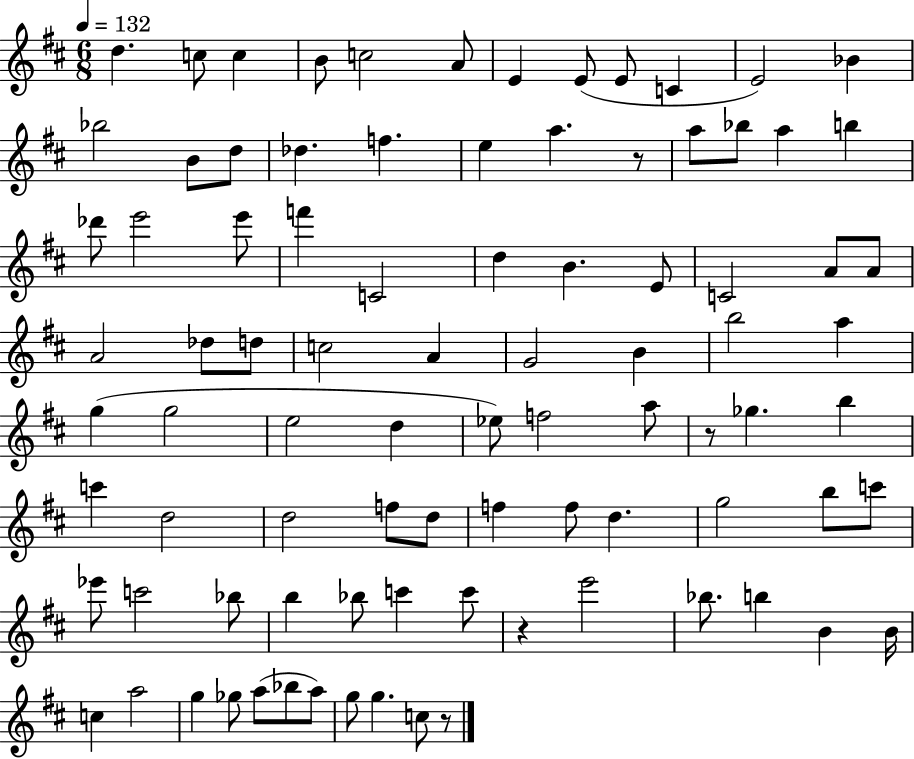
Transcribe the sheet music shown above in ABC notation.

X:1
T:
M:6/8
L:1/8
Q:1/4=132
K:D
d3 =c =c2 | B =c4 A | E2 (E E =C2 | E4) _B2 |
_b4 =B d | _d3 =f3 | e2 a3 z | a _b a2 =b2 |
_d' e'4 e' | =f'2 =C4 | d2 B3 E | =C4 A A |
A4 _d =d | =c4 A2 | G4 B2 | b4 a2 |
(g2 g4 | e4 d2 | _e) =f4 a | z _g3 b2 |
=c'2 d4 | d4 =f d | =f2 =f d3 | g4 b =c' |
_e' =c'4 _b | b2 _b =c'2 =c' | z2 e'4 | _b3/2 =b2 =B2 =B/2 |
=c2 a4 | g2 _g (a _b a) | g g3 =c z |]